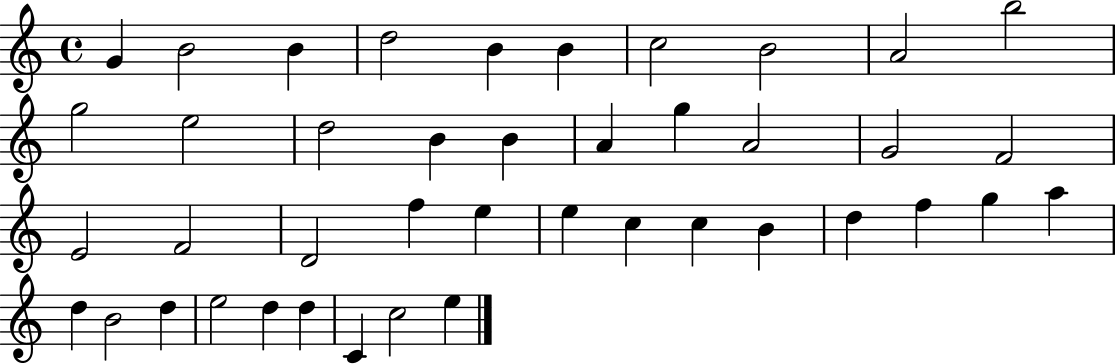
G4/q B4/h B4/q D5/h B4/q B4/q C5/h B4/h A4/h B5/h G5/h E5/h D5/h B4/q B4/q A4/q G5/q A4/h G4/h F4/h E4/h F4/h D4/h F5/q E5/q E5/q C5/q C5/q B4/q D5/q F5/q G5/q A5/q D5/q B4/h D5/q E5/h D5/q D5/q C4/q C5/h E5/q